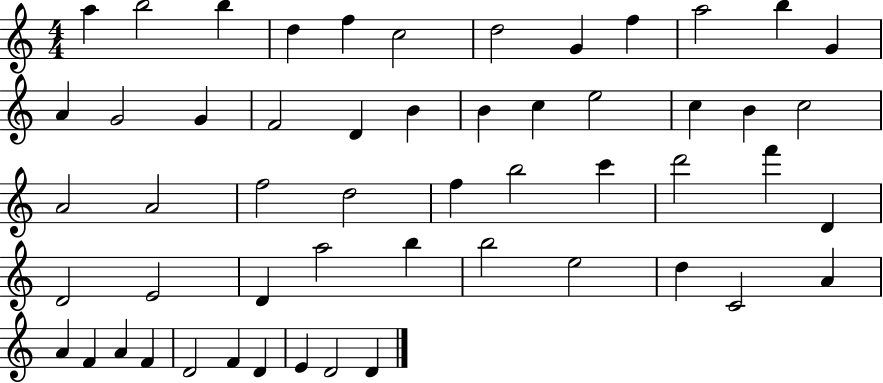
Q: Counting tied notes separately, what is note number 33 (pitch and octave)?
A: F6